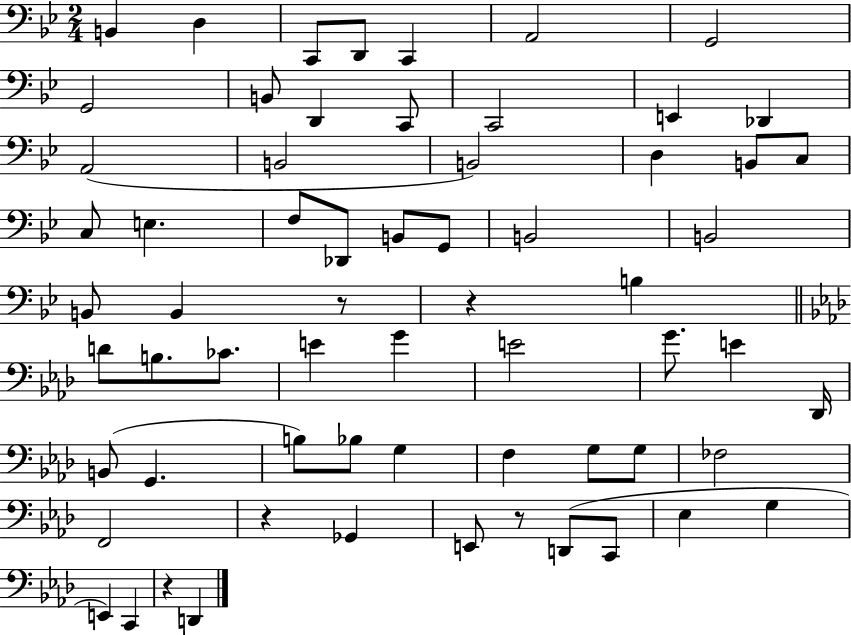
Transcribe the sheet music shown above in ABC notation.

X:1
T:
M:2/4
L:1/8
K:Bb clef=bass
=B,,2 D,2 | C,, D,, C,,2 | A,,4 | G,,4 |
G,,4 | =B,, D,,2 C,, | C,,4 | =E,,2 _D,,2 |
(A,,4 | =B,,4 | =B,,4) | D,2 =B,, C, |
C, =E,3 | F, _D,, =B,, G,, | =B,,4 | =B,,4 |
=B,, =B,,2 z | z2 =B,2 ||
K:Ab clef=bass
=D =B,3/2 _C3/2 | =E2 G2 | =E4 | G3/2 =E2 D,,/2 |
(=B,, G,,3 | =B,) _B, G,2 | F,2 G, G, | _F,4 |
F,,4 | z2 _G,,2 | =E,, z (=D,, C,, | E,2 G,2 |
=E,,2) C,,2 | z2 =D,,2 |]